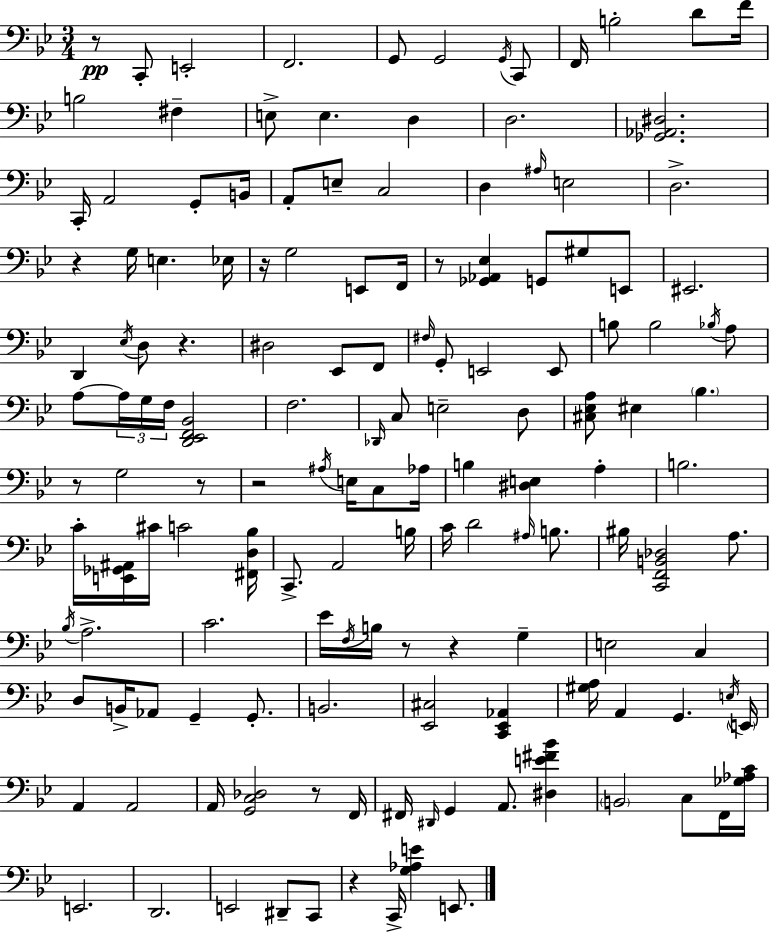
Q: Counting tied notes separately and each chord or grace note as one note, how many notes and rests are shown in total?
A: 147